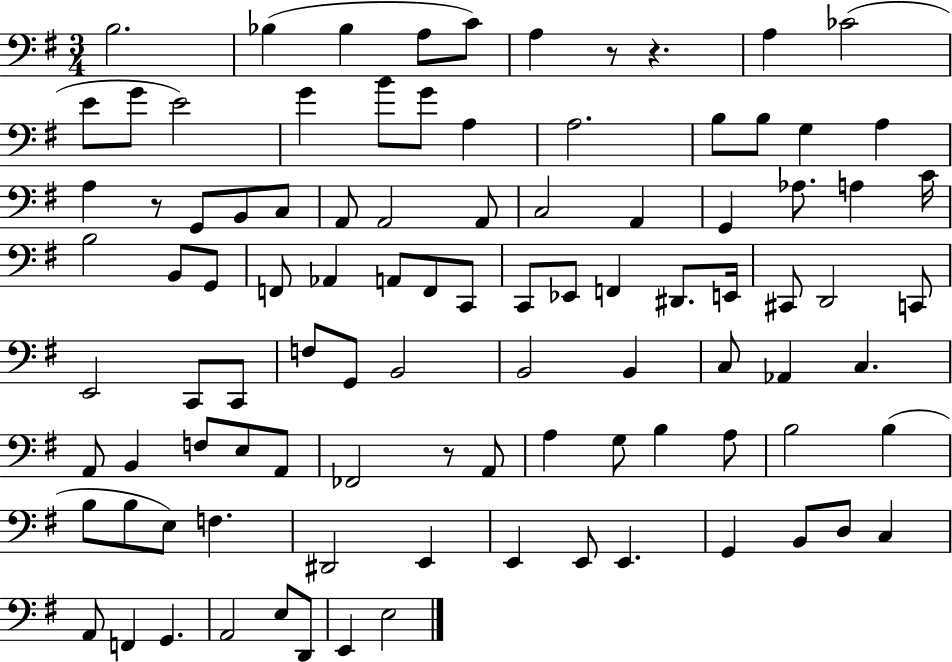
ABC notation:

X:1
T:
M:3/4
L:1/8
K:G clef=bass
B,6 | (_B,2 _B,2 A, C) | A,2 z z3 | A,2 (_C4 |
E G E4) | G2 B G A,2 | A,6 | B, B, G,2 A,2 |
A,2 z G,, B,, C, | A,, A,,4 A,, | C,4 A,,2 | G,,2 _A,3/2 =A,2 C/2 |
B,4 B,, G,, | =F,, _A,,2 =A,, =F,, C,, | C,, _E,, =F,,2 ^D,,3/2 =E,,/2 | ^C,, D,,4 =C,, |
E,,4 C,, C,, | =F, G,, B,,4 | B,,4 B,,2 | C, _A,,2 C,3 |
A,, B,,2 =F, E, A,, | _F,,4 z A,, | A,2 G, B,2 A, | B,4 (B,2 |
B, B, E,) =F,3 | ^D,,4 E,,2 | E,,2 E,, E,,3 | G,,2 B,, D, C,2 |
A,, =F,,2 G,,3 | A,,4 E, D,, | E,,2 E,4 |]